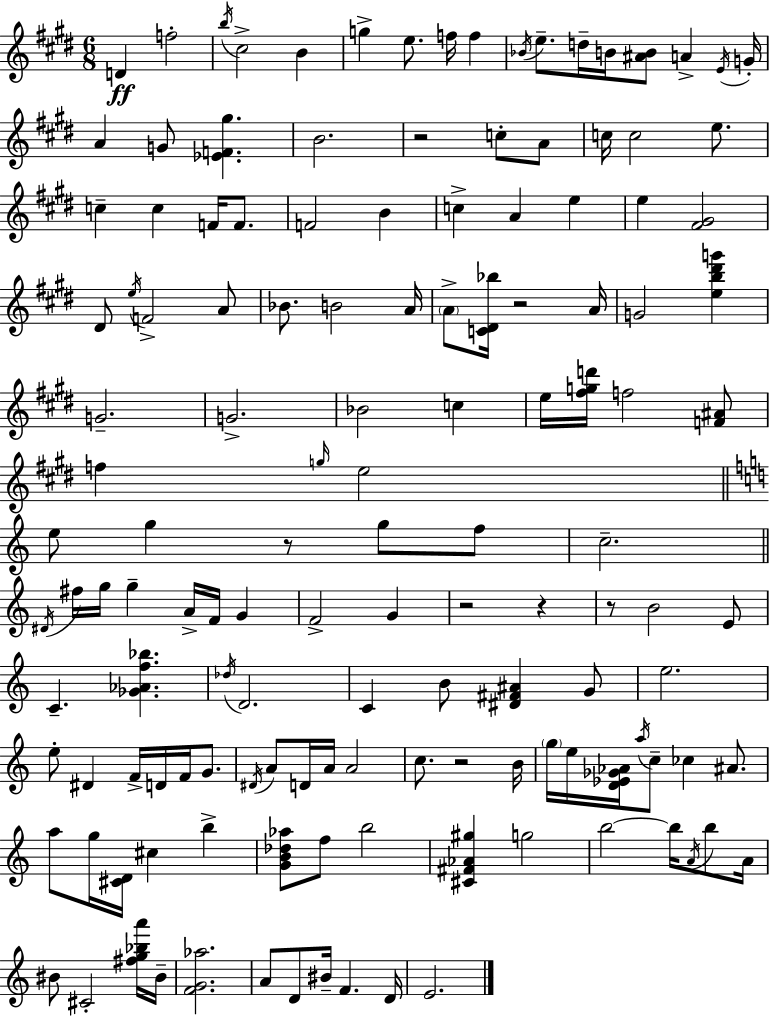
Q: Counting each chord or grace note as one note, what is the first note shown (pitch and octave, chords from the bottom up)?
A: D4